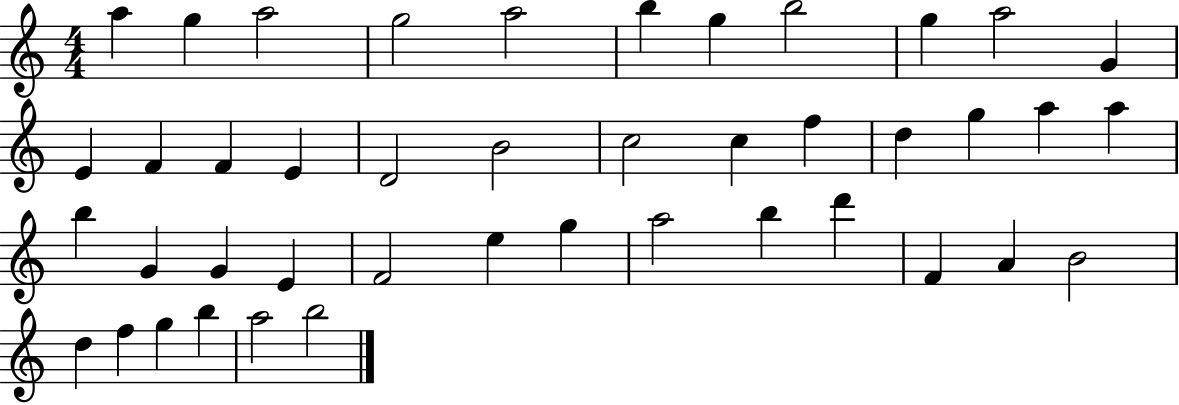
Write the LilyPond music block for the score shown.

{
  \clef treble
  \numericTimeSignature
  \time 4/4
  \key c \major
  a''4 g''4 a''2 | g''2 a''2 | b''4 g''4 b''2 | g''4 a''2 g'4 | \break e'4 f'4 f'4 e'4 | d'2 b'2 | c''2 c''4 f''4 | d''4 g''4 a''4 a''4 | \break b''4 g'4 g'4 e'4 | f'2 e''4 g''4 | a''2 b''4 d'''4 | f'4 a'4 b'2 | \break d''4 f''4 g''4 b''4 | a''2 b''2 | \bar "|."
}